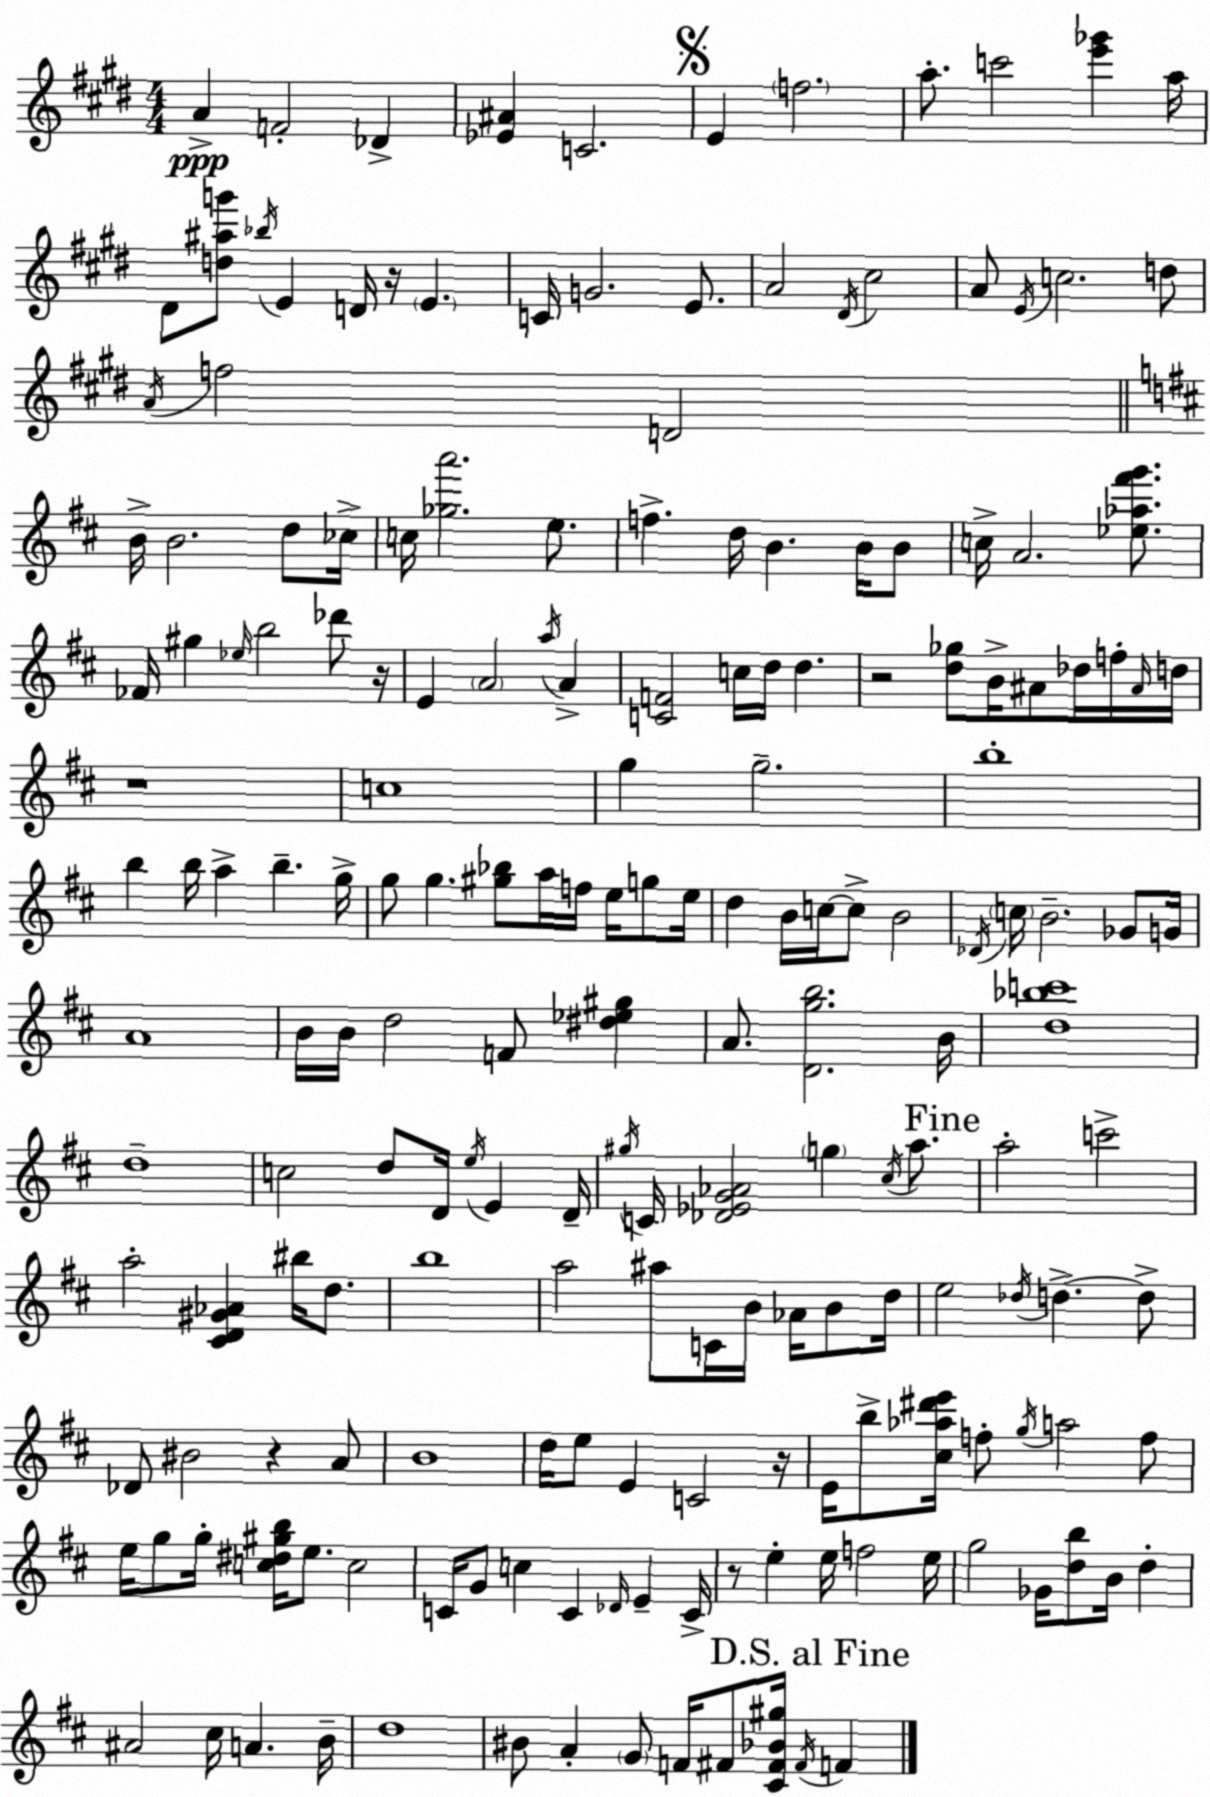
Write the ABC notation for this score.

X:1
T:
M:4/4
L:1/8
K:E
!ppp!!accent!A2 .=F4 !accent!_D2 | [_E^A]2 =C6 !segno!| E2 =f6 | .a3/2 =c'4 [e'_g']2 a/2 |
D [=d^a=g'] {/_b/2} E2 =D/2 z/2 E3 | =C/2 =G6 E3/2 | A4 {/D/2} c4 | A {/E/2} =c6 =d |
{/A/2} =f4 =D4 ||
K:Bm
!accent!B/2 B6 d !accent!_c/2 | =c/2 [_ga']6 e3/2 | !accent!=f3 d/2 B3 B/2 B | !accent!=c/2 A6 [_e_af'g']3/2 |
_F/2 ^g2 {_e/2} b4 _d' z/2 | E2 A4 {/a/2} !accent!A2 | [=C=F]4 =c/2 d/2 d3 | z4 [d_g] !accent!B/2 ^A _d/2 .=f/2 {^A/2} =d/2 |
z8 | =c8 | g2 !tenuto!g6 | .b8 |
b2 b/2 !accent!a2 !tenuto!b3 !accent!g/2 | g g3 [^g_b] a/2 =f/2 e/2 =g e/2 | d2 B/2 =c/2- !accent!=c B4 | {/_D/2} =c/2 !tenuto!B6 _G =G/2 |
A8 | B/2 B/2 d4 =F [^d_e^g]2 | A3/2 [Dgb]6 B/2 | [d_b=c']8 |
!tenuto!d8 | =c4 d D/2 {/e/2} E2 !tenuto!D/2 | {/^g/2} =C/2 [_D_E=G_A]4 =g2 {/^c/2} =a3/2 "^Fine"| .a4 !accent!=c'4 |
.a4 [CD^G_A]2 ^b/2 d3/2 | b8 | a4 ^a =C/2 B/2 _A/2 B d/2 | e4 {/_d/2} !accent!=d3- !accent!=d |
_D ^B4 z2 A | B8 | d/2 e E2 =C4 z/2 | E/2 !accent!b [c_a^d'e']/2 .=f {/g/2} =a4 =f |
e/2 g .g/2 [=c^d^gb]/2 e3/2 =c4 | =C/2 G =c2 =C2 {_D/2} !tenuto!E2 !accent!=C/2 | z .e2 e/2 =f4 e/2 | g4 _G/2 [db] B/2 .d2 |
^A4 c/2 =A3 !tenuto!B/2 | d8 | ^B .A2 G =F/2 ^F [C^F_B^g]/2 {/^F/2} =F2 "^D.S. al Fine"|]